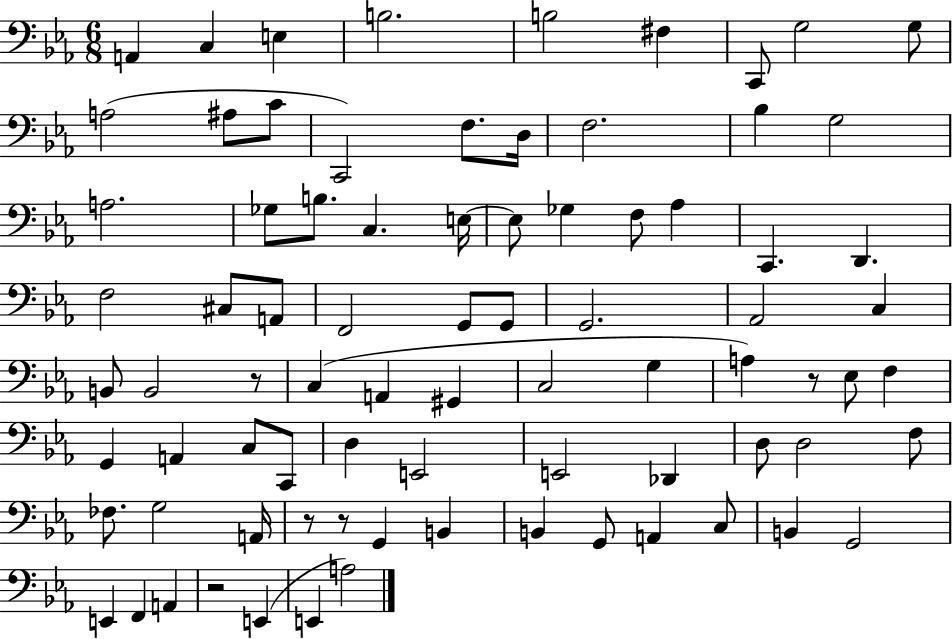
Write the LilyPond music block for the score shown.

{
  \clef bass
  \numericTimeSignature
  \time 6/8
  \key ees \major
  a,4 c4 e4 | b2. | b2 fis4 | c,8 g2 g8 | \break a2( ais8 c'8 | c,2) f8. d16 | f2. | bes4 g2 | \break a2. | ges8 b8. c4. e16~ | e8 ges4 f8 aes4 | c,4. d,4. | \break f2 cis8 a,8 | f,2 g,8 g,8 | g,2. | aes,2 c4 | \break b,8 b,2 r8 | c4( a,4 gis,4 | c2 g4 | a4) r8 ees8 f4 | \break g,4 a,4 c8 c,8 | d4 e,2 | e,2 des,4 | d8 d2 f8 | \break fes8. g2 a,16 | r8 r8 g,4 b,4 | b,4 g,8 a,4 c8 | b,4 g,2 | \break e,4 f,4 a,4 | r2 e,4( | e,4 a2) | \bar "|."
}